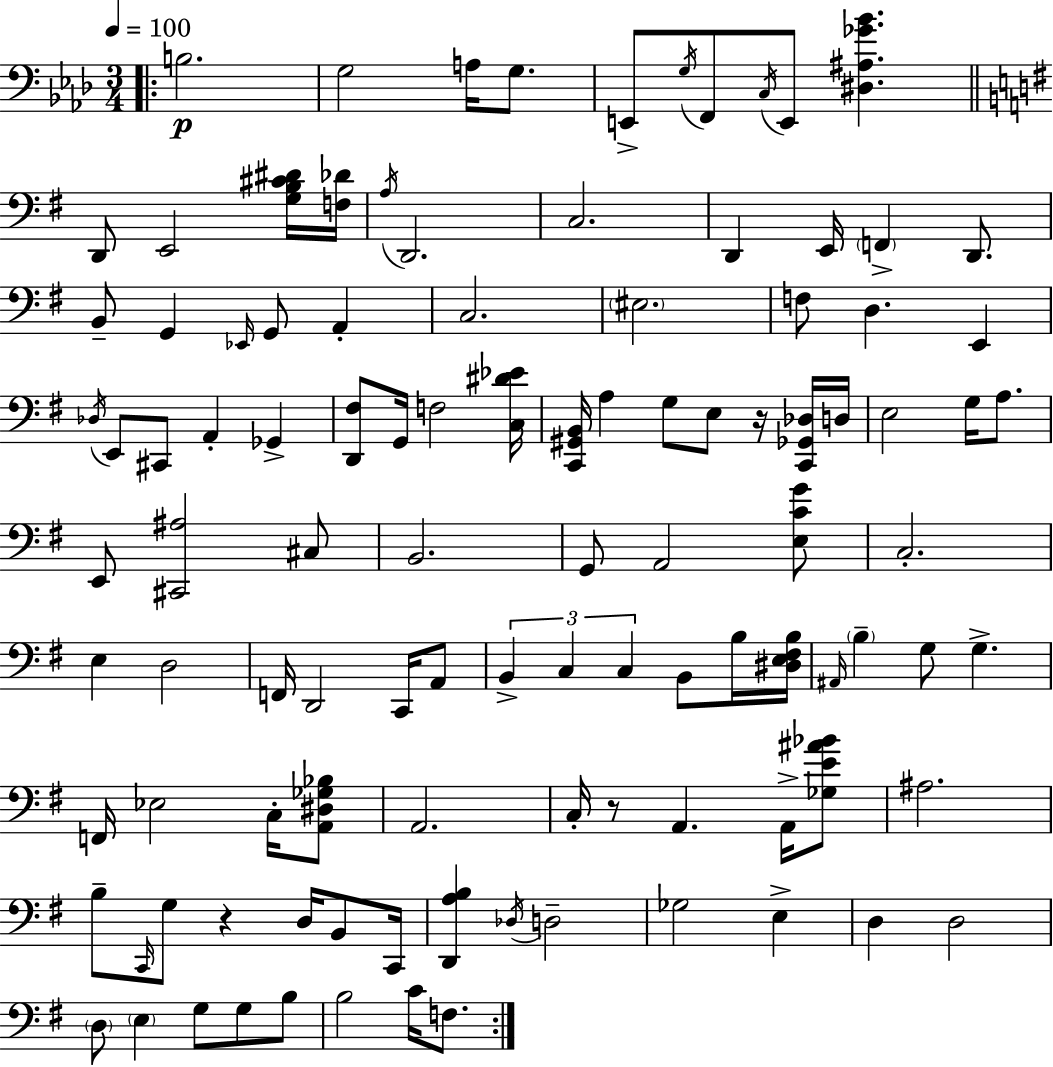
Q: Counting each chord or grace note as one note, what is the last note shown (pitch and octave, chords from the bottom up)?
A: F3